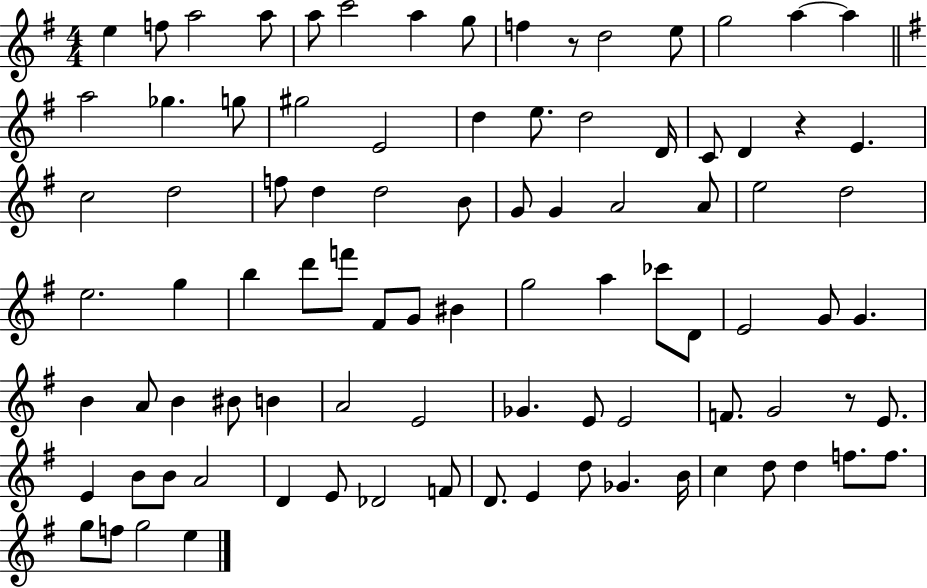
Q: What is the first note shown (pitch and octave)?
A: E5